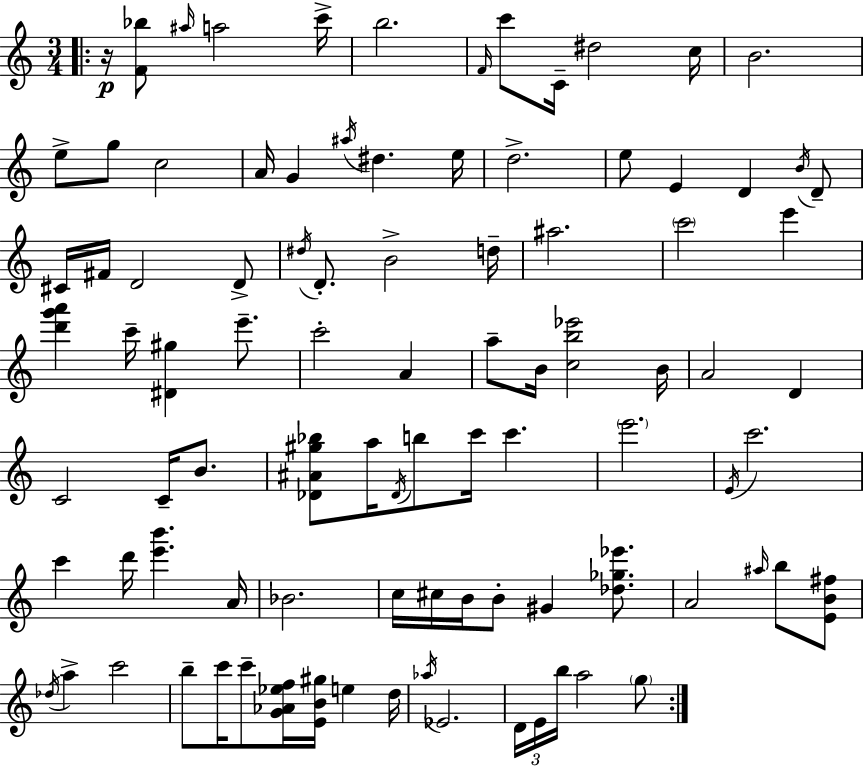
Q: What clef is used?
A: treble